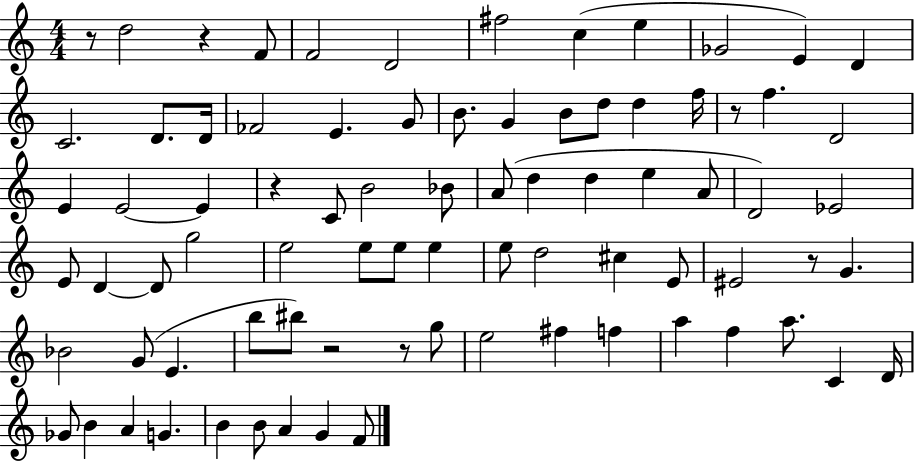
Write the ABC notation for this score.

X:1
T:
M:4/4
L:1/8
K:C
z d4 z2 F | F4 D4 | ^f4 (c2 e2 | _G4 E2) D2 |
C6 D3/2 D/2 | _F4 E3 G | B3/2 G2 B d d2 f/2 | z f3 D4 |
E2 E4- E2 | z2 C B4 _B | (A d2 d2 e2 A | D4) _E4 |
E D2- D g4 | e4 e e e2 | e d4 ^c2 E | ^E4 z G3 |
_B4 (G E3 | b ^b) z4 z g | e4 ^f2 =f2 | a2 f2 a3/2 C2 D/2 |
_G B2 A2 =G3 | B2 B A2 G2 F |]